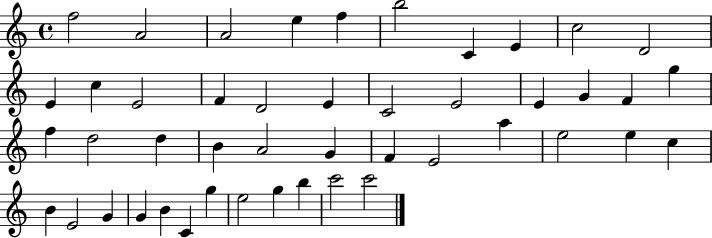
X:1
T:
M:C
L:1/8
K:C
f4 A4 | A4 e2 f2 | b4 C2 E2 | c4 D4 |
E2 c2 E4 | F2 D4 E2 | C4 E4 | E2 G2 F2 g2 |
f2 d4 d2 | B2 A4 G2 | F2 E4 a2 | e4 e2 c2 |
B2 E4 G2 | G2 B2 C2 g2 | e4 g2 b2 | c'4 c'4 |]